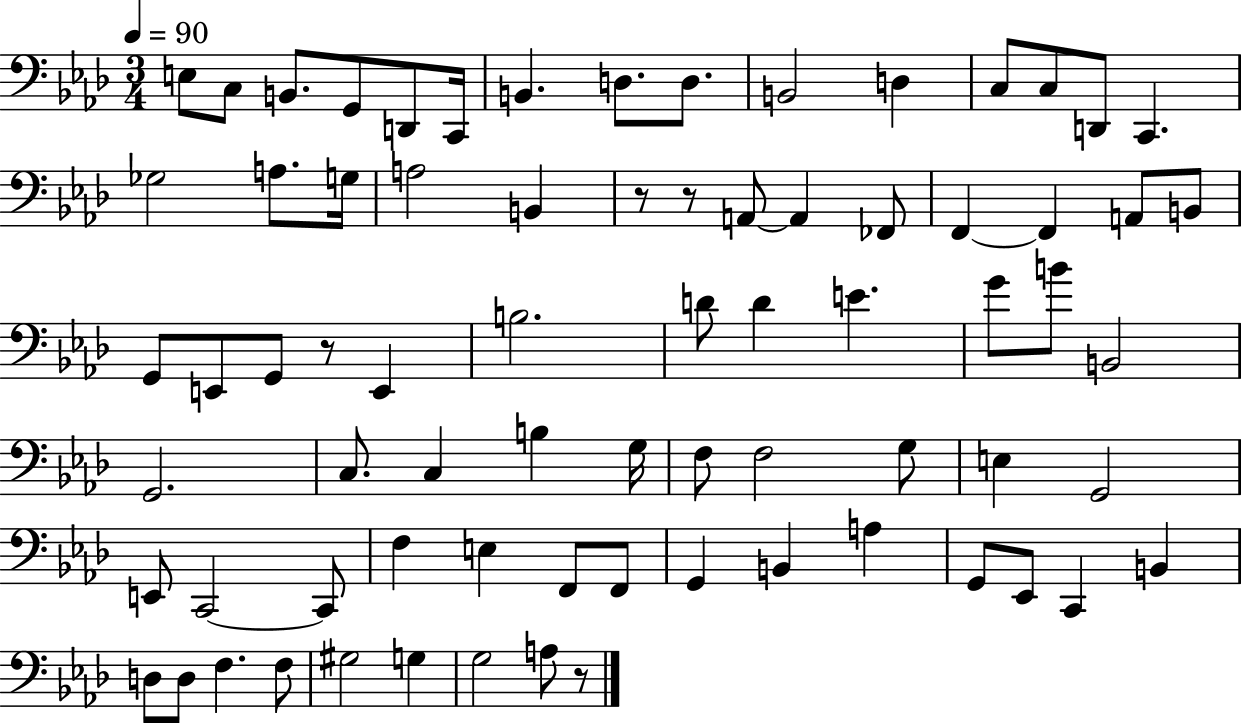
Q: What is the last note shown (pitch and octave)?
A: A3